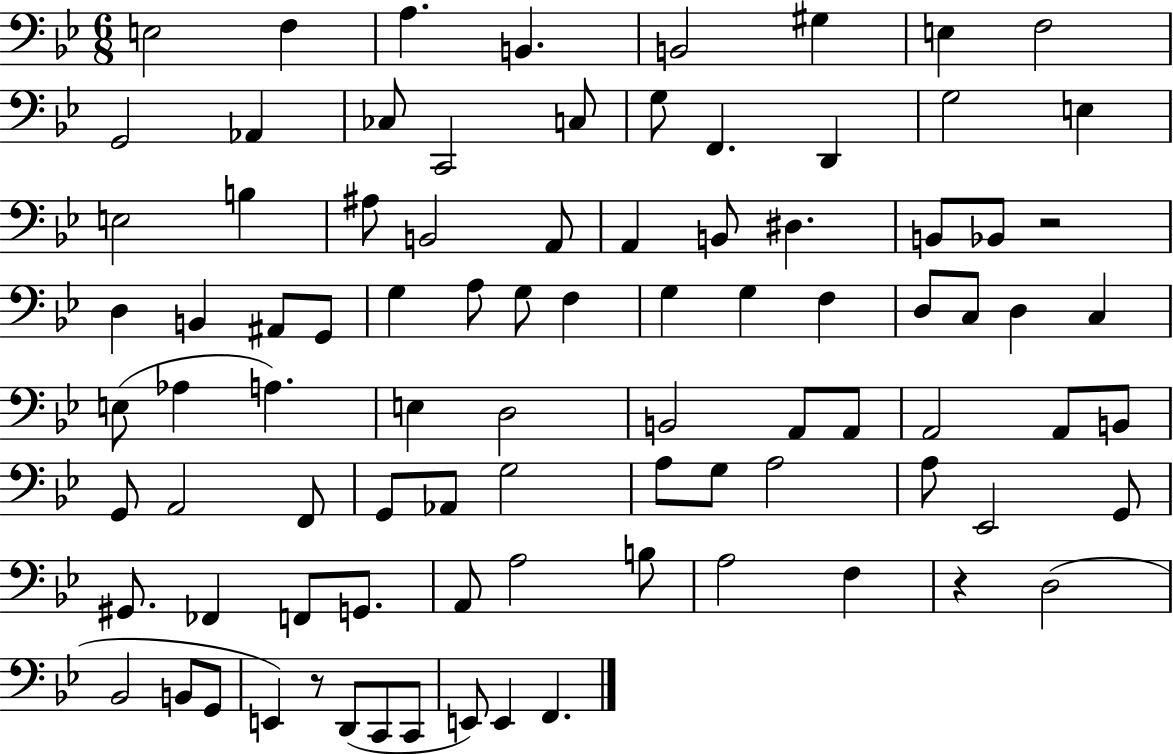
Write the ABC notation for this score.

X:1
T:
M:6/8
L:1/8
K:Bb clef=bass
=E,4 F,2 | A,3 =B,,3 | =B,,4 ^G,2 | =E,2 F,4 |
G,,4 _A,,2 | _C, =C,,4 =C, | G, F,,3 D,,2 | G,4 =E,2 |
=E,4 =B,2 | ^A, =B,,4 =A,, | A,,2 =B,, ^D,3 | =B,, _B,, z4 |
D,2 =B,,2 ^A,, G,, | G,2 A, G, F,2 | G,2 G,2 F,2 | D, C, D,2 C,2 |
(=E, _A,2 =A,3) | =E,2 D,4 | =B,,4 A,, A,, | A,,4 A,, =B,, |
G,, A,,4 F,, | G,, _A,, G,4 | A, G, A,4 | A, E,,4 G,, |
^G,,3/2 _F,,2 =F,, =G,,3/2 | A,, A,4 =B, | A,4 F,2 | z2 (D,4 |
B,,4 =B,, G,, | =E,,2) z (D,, C,, C,, | =E,,) =E,,2 F,,3 |]